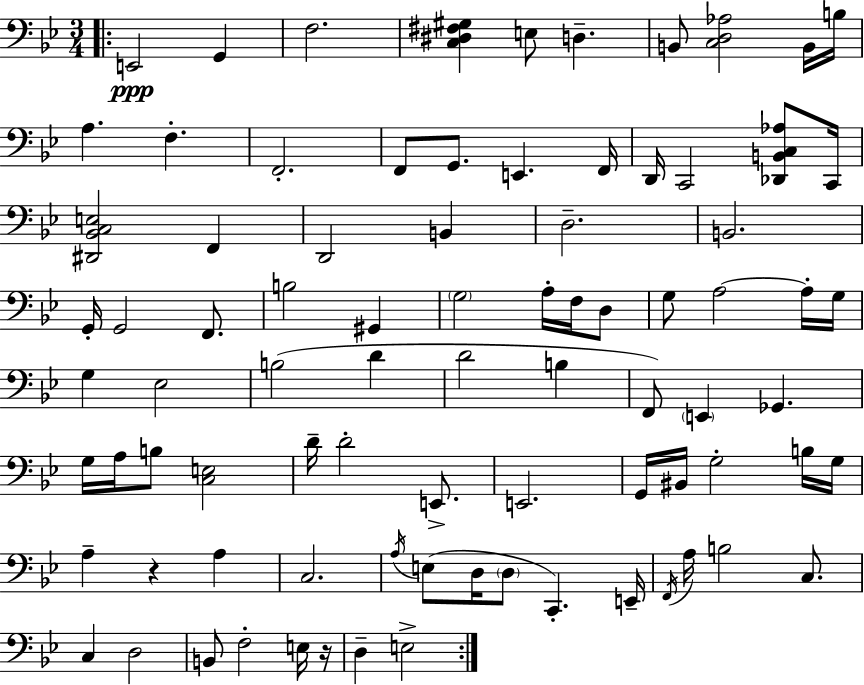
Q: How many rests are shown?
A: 2